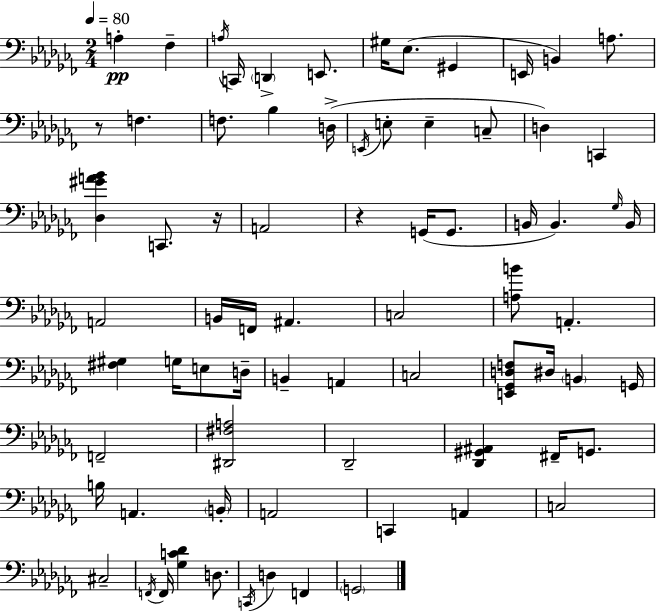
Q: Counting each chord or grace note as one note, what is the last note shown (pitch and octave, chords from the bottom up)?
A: G2